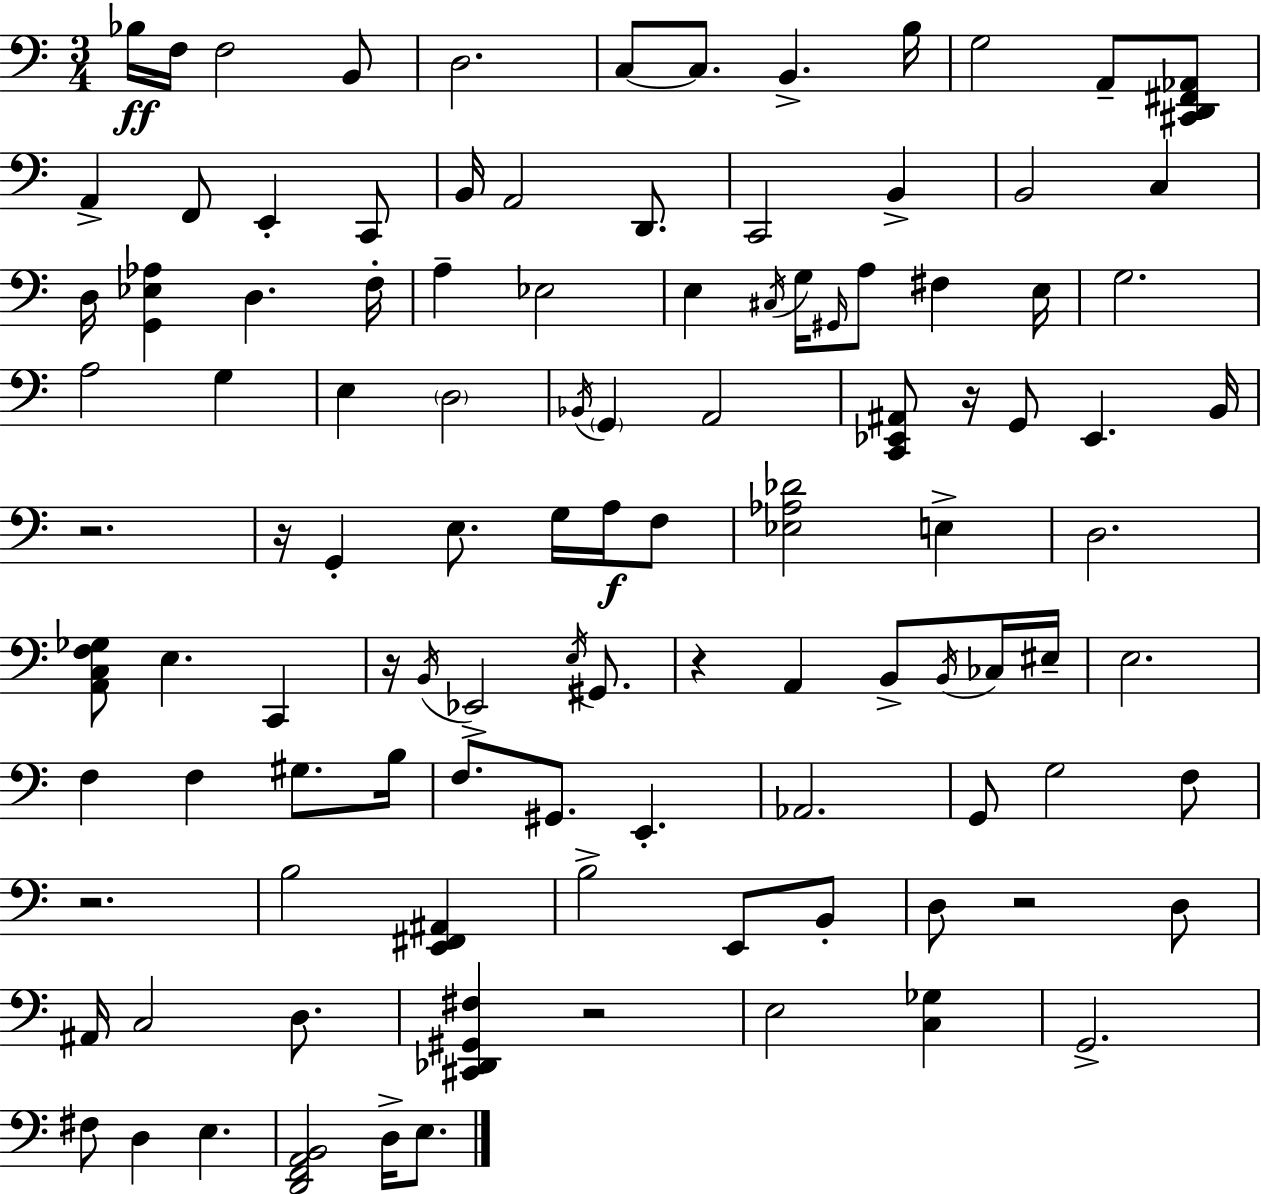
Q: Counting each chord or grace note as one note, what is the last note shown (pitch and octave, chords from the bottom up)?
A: E3